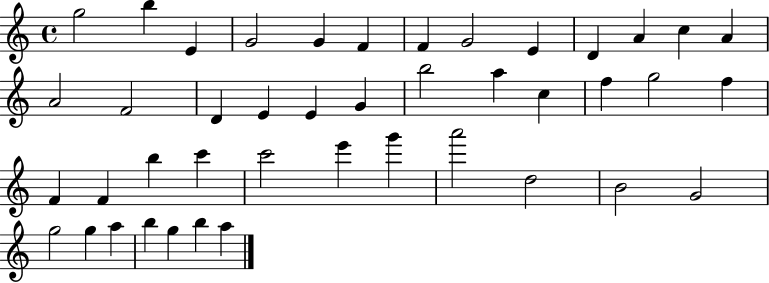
{
  \clef treble
  \time 4/4
  \defaultTimeSignature
  \key c \major
  g''2 b''4 e'4 | g'2 g'4 f'4 | f'4 g'2 e'4 | d'4 a'4 c''4 a'4 | \break a'2 f'2 | d'4 e'4 e'4 g'4 | b''2 a''4 c''4 | f''4 g''2 f''4 | \break f'4 f'4 b''4 c'''4 | c'''2 e'''4 g'''4 | a'''2 d''2 | b'2 g'2 | \break g''2 g''4 a''4 | b''4 g''4 b''4 a''4 | \bar "|."
}